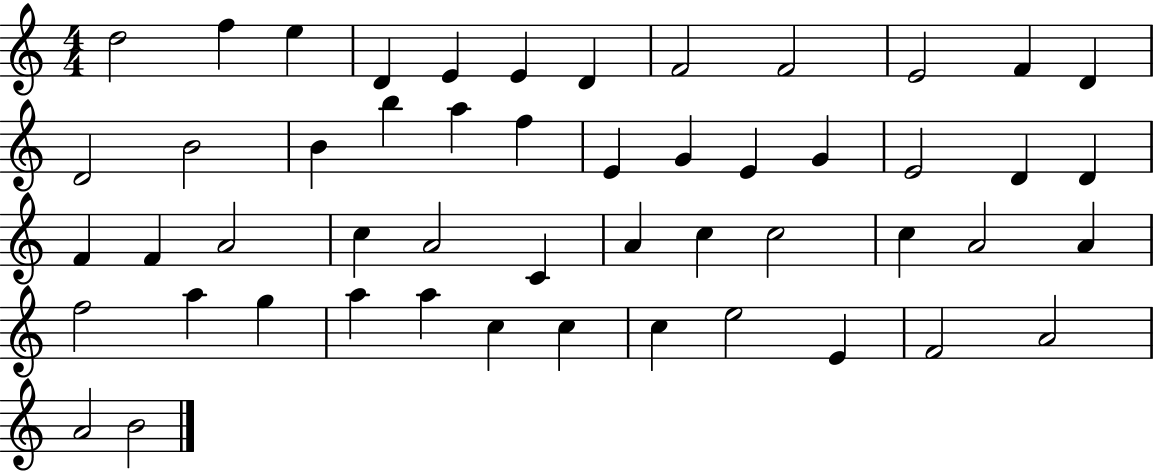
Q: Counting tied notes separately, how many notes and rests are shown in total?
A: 51